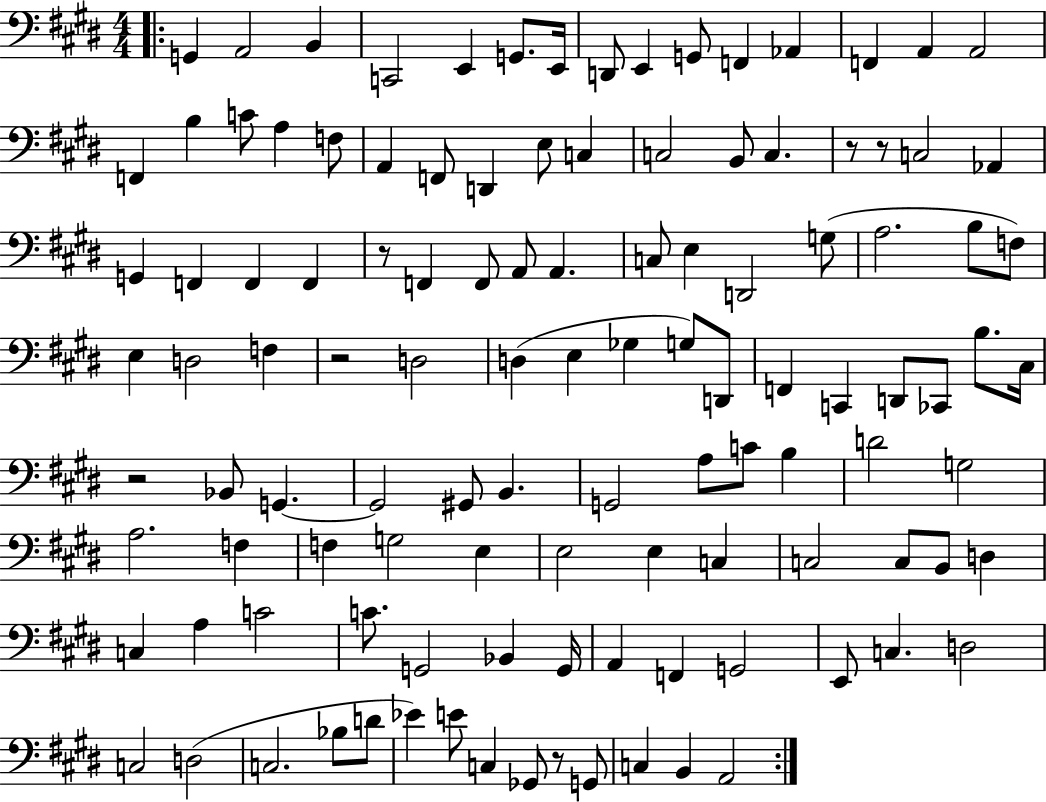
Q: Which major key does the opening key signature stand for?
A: E major